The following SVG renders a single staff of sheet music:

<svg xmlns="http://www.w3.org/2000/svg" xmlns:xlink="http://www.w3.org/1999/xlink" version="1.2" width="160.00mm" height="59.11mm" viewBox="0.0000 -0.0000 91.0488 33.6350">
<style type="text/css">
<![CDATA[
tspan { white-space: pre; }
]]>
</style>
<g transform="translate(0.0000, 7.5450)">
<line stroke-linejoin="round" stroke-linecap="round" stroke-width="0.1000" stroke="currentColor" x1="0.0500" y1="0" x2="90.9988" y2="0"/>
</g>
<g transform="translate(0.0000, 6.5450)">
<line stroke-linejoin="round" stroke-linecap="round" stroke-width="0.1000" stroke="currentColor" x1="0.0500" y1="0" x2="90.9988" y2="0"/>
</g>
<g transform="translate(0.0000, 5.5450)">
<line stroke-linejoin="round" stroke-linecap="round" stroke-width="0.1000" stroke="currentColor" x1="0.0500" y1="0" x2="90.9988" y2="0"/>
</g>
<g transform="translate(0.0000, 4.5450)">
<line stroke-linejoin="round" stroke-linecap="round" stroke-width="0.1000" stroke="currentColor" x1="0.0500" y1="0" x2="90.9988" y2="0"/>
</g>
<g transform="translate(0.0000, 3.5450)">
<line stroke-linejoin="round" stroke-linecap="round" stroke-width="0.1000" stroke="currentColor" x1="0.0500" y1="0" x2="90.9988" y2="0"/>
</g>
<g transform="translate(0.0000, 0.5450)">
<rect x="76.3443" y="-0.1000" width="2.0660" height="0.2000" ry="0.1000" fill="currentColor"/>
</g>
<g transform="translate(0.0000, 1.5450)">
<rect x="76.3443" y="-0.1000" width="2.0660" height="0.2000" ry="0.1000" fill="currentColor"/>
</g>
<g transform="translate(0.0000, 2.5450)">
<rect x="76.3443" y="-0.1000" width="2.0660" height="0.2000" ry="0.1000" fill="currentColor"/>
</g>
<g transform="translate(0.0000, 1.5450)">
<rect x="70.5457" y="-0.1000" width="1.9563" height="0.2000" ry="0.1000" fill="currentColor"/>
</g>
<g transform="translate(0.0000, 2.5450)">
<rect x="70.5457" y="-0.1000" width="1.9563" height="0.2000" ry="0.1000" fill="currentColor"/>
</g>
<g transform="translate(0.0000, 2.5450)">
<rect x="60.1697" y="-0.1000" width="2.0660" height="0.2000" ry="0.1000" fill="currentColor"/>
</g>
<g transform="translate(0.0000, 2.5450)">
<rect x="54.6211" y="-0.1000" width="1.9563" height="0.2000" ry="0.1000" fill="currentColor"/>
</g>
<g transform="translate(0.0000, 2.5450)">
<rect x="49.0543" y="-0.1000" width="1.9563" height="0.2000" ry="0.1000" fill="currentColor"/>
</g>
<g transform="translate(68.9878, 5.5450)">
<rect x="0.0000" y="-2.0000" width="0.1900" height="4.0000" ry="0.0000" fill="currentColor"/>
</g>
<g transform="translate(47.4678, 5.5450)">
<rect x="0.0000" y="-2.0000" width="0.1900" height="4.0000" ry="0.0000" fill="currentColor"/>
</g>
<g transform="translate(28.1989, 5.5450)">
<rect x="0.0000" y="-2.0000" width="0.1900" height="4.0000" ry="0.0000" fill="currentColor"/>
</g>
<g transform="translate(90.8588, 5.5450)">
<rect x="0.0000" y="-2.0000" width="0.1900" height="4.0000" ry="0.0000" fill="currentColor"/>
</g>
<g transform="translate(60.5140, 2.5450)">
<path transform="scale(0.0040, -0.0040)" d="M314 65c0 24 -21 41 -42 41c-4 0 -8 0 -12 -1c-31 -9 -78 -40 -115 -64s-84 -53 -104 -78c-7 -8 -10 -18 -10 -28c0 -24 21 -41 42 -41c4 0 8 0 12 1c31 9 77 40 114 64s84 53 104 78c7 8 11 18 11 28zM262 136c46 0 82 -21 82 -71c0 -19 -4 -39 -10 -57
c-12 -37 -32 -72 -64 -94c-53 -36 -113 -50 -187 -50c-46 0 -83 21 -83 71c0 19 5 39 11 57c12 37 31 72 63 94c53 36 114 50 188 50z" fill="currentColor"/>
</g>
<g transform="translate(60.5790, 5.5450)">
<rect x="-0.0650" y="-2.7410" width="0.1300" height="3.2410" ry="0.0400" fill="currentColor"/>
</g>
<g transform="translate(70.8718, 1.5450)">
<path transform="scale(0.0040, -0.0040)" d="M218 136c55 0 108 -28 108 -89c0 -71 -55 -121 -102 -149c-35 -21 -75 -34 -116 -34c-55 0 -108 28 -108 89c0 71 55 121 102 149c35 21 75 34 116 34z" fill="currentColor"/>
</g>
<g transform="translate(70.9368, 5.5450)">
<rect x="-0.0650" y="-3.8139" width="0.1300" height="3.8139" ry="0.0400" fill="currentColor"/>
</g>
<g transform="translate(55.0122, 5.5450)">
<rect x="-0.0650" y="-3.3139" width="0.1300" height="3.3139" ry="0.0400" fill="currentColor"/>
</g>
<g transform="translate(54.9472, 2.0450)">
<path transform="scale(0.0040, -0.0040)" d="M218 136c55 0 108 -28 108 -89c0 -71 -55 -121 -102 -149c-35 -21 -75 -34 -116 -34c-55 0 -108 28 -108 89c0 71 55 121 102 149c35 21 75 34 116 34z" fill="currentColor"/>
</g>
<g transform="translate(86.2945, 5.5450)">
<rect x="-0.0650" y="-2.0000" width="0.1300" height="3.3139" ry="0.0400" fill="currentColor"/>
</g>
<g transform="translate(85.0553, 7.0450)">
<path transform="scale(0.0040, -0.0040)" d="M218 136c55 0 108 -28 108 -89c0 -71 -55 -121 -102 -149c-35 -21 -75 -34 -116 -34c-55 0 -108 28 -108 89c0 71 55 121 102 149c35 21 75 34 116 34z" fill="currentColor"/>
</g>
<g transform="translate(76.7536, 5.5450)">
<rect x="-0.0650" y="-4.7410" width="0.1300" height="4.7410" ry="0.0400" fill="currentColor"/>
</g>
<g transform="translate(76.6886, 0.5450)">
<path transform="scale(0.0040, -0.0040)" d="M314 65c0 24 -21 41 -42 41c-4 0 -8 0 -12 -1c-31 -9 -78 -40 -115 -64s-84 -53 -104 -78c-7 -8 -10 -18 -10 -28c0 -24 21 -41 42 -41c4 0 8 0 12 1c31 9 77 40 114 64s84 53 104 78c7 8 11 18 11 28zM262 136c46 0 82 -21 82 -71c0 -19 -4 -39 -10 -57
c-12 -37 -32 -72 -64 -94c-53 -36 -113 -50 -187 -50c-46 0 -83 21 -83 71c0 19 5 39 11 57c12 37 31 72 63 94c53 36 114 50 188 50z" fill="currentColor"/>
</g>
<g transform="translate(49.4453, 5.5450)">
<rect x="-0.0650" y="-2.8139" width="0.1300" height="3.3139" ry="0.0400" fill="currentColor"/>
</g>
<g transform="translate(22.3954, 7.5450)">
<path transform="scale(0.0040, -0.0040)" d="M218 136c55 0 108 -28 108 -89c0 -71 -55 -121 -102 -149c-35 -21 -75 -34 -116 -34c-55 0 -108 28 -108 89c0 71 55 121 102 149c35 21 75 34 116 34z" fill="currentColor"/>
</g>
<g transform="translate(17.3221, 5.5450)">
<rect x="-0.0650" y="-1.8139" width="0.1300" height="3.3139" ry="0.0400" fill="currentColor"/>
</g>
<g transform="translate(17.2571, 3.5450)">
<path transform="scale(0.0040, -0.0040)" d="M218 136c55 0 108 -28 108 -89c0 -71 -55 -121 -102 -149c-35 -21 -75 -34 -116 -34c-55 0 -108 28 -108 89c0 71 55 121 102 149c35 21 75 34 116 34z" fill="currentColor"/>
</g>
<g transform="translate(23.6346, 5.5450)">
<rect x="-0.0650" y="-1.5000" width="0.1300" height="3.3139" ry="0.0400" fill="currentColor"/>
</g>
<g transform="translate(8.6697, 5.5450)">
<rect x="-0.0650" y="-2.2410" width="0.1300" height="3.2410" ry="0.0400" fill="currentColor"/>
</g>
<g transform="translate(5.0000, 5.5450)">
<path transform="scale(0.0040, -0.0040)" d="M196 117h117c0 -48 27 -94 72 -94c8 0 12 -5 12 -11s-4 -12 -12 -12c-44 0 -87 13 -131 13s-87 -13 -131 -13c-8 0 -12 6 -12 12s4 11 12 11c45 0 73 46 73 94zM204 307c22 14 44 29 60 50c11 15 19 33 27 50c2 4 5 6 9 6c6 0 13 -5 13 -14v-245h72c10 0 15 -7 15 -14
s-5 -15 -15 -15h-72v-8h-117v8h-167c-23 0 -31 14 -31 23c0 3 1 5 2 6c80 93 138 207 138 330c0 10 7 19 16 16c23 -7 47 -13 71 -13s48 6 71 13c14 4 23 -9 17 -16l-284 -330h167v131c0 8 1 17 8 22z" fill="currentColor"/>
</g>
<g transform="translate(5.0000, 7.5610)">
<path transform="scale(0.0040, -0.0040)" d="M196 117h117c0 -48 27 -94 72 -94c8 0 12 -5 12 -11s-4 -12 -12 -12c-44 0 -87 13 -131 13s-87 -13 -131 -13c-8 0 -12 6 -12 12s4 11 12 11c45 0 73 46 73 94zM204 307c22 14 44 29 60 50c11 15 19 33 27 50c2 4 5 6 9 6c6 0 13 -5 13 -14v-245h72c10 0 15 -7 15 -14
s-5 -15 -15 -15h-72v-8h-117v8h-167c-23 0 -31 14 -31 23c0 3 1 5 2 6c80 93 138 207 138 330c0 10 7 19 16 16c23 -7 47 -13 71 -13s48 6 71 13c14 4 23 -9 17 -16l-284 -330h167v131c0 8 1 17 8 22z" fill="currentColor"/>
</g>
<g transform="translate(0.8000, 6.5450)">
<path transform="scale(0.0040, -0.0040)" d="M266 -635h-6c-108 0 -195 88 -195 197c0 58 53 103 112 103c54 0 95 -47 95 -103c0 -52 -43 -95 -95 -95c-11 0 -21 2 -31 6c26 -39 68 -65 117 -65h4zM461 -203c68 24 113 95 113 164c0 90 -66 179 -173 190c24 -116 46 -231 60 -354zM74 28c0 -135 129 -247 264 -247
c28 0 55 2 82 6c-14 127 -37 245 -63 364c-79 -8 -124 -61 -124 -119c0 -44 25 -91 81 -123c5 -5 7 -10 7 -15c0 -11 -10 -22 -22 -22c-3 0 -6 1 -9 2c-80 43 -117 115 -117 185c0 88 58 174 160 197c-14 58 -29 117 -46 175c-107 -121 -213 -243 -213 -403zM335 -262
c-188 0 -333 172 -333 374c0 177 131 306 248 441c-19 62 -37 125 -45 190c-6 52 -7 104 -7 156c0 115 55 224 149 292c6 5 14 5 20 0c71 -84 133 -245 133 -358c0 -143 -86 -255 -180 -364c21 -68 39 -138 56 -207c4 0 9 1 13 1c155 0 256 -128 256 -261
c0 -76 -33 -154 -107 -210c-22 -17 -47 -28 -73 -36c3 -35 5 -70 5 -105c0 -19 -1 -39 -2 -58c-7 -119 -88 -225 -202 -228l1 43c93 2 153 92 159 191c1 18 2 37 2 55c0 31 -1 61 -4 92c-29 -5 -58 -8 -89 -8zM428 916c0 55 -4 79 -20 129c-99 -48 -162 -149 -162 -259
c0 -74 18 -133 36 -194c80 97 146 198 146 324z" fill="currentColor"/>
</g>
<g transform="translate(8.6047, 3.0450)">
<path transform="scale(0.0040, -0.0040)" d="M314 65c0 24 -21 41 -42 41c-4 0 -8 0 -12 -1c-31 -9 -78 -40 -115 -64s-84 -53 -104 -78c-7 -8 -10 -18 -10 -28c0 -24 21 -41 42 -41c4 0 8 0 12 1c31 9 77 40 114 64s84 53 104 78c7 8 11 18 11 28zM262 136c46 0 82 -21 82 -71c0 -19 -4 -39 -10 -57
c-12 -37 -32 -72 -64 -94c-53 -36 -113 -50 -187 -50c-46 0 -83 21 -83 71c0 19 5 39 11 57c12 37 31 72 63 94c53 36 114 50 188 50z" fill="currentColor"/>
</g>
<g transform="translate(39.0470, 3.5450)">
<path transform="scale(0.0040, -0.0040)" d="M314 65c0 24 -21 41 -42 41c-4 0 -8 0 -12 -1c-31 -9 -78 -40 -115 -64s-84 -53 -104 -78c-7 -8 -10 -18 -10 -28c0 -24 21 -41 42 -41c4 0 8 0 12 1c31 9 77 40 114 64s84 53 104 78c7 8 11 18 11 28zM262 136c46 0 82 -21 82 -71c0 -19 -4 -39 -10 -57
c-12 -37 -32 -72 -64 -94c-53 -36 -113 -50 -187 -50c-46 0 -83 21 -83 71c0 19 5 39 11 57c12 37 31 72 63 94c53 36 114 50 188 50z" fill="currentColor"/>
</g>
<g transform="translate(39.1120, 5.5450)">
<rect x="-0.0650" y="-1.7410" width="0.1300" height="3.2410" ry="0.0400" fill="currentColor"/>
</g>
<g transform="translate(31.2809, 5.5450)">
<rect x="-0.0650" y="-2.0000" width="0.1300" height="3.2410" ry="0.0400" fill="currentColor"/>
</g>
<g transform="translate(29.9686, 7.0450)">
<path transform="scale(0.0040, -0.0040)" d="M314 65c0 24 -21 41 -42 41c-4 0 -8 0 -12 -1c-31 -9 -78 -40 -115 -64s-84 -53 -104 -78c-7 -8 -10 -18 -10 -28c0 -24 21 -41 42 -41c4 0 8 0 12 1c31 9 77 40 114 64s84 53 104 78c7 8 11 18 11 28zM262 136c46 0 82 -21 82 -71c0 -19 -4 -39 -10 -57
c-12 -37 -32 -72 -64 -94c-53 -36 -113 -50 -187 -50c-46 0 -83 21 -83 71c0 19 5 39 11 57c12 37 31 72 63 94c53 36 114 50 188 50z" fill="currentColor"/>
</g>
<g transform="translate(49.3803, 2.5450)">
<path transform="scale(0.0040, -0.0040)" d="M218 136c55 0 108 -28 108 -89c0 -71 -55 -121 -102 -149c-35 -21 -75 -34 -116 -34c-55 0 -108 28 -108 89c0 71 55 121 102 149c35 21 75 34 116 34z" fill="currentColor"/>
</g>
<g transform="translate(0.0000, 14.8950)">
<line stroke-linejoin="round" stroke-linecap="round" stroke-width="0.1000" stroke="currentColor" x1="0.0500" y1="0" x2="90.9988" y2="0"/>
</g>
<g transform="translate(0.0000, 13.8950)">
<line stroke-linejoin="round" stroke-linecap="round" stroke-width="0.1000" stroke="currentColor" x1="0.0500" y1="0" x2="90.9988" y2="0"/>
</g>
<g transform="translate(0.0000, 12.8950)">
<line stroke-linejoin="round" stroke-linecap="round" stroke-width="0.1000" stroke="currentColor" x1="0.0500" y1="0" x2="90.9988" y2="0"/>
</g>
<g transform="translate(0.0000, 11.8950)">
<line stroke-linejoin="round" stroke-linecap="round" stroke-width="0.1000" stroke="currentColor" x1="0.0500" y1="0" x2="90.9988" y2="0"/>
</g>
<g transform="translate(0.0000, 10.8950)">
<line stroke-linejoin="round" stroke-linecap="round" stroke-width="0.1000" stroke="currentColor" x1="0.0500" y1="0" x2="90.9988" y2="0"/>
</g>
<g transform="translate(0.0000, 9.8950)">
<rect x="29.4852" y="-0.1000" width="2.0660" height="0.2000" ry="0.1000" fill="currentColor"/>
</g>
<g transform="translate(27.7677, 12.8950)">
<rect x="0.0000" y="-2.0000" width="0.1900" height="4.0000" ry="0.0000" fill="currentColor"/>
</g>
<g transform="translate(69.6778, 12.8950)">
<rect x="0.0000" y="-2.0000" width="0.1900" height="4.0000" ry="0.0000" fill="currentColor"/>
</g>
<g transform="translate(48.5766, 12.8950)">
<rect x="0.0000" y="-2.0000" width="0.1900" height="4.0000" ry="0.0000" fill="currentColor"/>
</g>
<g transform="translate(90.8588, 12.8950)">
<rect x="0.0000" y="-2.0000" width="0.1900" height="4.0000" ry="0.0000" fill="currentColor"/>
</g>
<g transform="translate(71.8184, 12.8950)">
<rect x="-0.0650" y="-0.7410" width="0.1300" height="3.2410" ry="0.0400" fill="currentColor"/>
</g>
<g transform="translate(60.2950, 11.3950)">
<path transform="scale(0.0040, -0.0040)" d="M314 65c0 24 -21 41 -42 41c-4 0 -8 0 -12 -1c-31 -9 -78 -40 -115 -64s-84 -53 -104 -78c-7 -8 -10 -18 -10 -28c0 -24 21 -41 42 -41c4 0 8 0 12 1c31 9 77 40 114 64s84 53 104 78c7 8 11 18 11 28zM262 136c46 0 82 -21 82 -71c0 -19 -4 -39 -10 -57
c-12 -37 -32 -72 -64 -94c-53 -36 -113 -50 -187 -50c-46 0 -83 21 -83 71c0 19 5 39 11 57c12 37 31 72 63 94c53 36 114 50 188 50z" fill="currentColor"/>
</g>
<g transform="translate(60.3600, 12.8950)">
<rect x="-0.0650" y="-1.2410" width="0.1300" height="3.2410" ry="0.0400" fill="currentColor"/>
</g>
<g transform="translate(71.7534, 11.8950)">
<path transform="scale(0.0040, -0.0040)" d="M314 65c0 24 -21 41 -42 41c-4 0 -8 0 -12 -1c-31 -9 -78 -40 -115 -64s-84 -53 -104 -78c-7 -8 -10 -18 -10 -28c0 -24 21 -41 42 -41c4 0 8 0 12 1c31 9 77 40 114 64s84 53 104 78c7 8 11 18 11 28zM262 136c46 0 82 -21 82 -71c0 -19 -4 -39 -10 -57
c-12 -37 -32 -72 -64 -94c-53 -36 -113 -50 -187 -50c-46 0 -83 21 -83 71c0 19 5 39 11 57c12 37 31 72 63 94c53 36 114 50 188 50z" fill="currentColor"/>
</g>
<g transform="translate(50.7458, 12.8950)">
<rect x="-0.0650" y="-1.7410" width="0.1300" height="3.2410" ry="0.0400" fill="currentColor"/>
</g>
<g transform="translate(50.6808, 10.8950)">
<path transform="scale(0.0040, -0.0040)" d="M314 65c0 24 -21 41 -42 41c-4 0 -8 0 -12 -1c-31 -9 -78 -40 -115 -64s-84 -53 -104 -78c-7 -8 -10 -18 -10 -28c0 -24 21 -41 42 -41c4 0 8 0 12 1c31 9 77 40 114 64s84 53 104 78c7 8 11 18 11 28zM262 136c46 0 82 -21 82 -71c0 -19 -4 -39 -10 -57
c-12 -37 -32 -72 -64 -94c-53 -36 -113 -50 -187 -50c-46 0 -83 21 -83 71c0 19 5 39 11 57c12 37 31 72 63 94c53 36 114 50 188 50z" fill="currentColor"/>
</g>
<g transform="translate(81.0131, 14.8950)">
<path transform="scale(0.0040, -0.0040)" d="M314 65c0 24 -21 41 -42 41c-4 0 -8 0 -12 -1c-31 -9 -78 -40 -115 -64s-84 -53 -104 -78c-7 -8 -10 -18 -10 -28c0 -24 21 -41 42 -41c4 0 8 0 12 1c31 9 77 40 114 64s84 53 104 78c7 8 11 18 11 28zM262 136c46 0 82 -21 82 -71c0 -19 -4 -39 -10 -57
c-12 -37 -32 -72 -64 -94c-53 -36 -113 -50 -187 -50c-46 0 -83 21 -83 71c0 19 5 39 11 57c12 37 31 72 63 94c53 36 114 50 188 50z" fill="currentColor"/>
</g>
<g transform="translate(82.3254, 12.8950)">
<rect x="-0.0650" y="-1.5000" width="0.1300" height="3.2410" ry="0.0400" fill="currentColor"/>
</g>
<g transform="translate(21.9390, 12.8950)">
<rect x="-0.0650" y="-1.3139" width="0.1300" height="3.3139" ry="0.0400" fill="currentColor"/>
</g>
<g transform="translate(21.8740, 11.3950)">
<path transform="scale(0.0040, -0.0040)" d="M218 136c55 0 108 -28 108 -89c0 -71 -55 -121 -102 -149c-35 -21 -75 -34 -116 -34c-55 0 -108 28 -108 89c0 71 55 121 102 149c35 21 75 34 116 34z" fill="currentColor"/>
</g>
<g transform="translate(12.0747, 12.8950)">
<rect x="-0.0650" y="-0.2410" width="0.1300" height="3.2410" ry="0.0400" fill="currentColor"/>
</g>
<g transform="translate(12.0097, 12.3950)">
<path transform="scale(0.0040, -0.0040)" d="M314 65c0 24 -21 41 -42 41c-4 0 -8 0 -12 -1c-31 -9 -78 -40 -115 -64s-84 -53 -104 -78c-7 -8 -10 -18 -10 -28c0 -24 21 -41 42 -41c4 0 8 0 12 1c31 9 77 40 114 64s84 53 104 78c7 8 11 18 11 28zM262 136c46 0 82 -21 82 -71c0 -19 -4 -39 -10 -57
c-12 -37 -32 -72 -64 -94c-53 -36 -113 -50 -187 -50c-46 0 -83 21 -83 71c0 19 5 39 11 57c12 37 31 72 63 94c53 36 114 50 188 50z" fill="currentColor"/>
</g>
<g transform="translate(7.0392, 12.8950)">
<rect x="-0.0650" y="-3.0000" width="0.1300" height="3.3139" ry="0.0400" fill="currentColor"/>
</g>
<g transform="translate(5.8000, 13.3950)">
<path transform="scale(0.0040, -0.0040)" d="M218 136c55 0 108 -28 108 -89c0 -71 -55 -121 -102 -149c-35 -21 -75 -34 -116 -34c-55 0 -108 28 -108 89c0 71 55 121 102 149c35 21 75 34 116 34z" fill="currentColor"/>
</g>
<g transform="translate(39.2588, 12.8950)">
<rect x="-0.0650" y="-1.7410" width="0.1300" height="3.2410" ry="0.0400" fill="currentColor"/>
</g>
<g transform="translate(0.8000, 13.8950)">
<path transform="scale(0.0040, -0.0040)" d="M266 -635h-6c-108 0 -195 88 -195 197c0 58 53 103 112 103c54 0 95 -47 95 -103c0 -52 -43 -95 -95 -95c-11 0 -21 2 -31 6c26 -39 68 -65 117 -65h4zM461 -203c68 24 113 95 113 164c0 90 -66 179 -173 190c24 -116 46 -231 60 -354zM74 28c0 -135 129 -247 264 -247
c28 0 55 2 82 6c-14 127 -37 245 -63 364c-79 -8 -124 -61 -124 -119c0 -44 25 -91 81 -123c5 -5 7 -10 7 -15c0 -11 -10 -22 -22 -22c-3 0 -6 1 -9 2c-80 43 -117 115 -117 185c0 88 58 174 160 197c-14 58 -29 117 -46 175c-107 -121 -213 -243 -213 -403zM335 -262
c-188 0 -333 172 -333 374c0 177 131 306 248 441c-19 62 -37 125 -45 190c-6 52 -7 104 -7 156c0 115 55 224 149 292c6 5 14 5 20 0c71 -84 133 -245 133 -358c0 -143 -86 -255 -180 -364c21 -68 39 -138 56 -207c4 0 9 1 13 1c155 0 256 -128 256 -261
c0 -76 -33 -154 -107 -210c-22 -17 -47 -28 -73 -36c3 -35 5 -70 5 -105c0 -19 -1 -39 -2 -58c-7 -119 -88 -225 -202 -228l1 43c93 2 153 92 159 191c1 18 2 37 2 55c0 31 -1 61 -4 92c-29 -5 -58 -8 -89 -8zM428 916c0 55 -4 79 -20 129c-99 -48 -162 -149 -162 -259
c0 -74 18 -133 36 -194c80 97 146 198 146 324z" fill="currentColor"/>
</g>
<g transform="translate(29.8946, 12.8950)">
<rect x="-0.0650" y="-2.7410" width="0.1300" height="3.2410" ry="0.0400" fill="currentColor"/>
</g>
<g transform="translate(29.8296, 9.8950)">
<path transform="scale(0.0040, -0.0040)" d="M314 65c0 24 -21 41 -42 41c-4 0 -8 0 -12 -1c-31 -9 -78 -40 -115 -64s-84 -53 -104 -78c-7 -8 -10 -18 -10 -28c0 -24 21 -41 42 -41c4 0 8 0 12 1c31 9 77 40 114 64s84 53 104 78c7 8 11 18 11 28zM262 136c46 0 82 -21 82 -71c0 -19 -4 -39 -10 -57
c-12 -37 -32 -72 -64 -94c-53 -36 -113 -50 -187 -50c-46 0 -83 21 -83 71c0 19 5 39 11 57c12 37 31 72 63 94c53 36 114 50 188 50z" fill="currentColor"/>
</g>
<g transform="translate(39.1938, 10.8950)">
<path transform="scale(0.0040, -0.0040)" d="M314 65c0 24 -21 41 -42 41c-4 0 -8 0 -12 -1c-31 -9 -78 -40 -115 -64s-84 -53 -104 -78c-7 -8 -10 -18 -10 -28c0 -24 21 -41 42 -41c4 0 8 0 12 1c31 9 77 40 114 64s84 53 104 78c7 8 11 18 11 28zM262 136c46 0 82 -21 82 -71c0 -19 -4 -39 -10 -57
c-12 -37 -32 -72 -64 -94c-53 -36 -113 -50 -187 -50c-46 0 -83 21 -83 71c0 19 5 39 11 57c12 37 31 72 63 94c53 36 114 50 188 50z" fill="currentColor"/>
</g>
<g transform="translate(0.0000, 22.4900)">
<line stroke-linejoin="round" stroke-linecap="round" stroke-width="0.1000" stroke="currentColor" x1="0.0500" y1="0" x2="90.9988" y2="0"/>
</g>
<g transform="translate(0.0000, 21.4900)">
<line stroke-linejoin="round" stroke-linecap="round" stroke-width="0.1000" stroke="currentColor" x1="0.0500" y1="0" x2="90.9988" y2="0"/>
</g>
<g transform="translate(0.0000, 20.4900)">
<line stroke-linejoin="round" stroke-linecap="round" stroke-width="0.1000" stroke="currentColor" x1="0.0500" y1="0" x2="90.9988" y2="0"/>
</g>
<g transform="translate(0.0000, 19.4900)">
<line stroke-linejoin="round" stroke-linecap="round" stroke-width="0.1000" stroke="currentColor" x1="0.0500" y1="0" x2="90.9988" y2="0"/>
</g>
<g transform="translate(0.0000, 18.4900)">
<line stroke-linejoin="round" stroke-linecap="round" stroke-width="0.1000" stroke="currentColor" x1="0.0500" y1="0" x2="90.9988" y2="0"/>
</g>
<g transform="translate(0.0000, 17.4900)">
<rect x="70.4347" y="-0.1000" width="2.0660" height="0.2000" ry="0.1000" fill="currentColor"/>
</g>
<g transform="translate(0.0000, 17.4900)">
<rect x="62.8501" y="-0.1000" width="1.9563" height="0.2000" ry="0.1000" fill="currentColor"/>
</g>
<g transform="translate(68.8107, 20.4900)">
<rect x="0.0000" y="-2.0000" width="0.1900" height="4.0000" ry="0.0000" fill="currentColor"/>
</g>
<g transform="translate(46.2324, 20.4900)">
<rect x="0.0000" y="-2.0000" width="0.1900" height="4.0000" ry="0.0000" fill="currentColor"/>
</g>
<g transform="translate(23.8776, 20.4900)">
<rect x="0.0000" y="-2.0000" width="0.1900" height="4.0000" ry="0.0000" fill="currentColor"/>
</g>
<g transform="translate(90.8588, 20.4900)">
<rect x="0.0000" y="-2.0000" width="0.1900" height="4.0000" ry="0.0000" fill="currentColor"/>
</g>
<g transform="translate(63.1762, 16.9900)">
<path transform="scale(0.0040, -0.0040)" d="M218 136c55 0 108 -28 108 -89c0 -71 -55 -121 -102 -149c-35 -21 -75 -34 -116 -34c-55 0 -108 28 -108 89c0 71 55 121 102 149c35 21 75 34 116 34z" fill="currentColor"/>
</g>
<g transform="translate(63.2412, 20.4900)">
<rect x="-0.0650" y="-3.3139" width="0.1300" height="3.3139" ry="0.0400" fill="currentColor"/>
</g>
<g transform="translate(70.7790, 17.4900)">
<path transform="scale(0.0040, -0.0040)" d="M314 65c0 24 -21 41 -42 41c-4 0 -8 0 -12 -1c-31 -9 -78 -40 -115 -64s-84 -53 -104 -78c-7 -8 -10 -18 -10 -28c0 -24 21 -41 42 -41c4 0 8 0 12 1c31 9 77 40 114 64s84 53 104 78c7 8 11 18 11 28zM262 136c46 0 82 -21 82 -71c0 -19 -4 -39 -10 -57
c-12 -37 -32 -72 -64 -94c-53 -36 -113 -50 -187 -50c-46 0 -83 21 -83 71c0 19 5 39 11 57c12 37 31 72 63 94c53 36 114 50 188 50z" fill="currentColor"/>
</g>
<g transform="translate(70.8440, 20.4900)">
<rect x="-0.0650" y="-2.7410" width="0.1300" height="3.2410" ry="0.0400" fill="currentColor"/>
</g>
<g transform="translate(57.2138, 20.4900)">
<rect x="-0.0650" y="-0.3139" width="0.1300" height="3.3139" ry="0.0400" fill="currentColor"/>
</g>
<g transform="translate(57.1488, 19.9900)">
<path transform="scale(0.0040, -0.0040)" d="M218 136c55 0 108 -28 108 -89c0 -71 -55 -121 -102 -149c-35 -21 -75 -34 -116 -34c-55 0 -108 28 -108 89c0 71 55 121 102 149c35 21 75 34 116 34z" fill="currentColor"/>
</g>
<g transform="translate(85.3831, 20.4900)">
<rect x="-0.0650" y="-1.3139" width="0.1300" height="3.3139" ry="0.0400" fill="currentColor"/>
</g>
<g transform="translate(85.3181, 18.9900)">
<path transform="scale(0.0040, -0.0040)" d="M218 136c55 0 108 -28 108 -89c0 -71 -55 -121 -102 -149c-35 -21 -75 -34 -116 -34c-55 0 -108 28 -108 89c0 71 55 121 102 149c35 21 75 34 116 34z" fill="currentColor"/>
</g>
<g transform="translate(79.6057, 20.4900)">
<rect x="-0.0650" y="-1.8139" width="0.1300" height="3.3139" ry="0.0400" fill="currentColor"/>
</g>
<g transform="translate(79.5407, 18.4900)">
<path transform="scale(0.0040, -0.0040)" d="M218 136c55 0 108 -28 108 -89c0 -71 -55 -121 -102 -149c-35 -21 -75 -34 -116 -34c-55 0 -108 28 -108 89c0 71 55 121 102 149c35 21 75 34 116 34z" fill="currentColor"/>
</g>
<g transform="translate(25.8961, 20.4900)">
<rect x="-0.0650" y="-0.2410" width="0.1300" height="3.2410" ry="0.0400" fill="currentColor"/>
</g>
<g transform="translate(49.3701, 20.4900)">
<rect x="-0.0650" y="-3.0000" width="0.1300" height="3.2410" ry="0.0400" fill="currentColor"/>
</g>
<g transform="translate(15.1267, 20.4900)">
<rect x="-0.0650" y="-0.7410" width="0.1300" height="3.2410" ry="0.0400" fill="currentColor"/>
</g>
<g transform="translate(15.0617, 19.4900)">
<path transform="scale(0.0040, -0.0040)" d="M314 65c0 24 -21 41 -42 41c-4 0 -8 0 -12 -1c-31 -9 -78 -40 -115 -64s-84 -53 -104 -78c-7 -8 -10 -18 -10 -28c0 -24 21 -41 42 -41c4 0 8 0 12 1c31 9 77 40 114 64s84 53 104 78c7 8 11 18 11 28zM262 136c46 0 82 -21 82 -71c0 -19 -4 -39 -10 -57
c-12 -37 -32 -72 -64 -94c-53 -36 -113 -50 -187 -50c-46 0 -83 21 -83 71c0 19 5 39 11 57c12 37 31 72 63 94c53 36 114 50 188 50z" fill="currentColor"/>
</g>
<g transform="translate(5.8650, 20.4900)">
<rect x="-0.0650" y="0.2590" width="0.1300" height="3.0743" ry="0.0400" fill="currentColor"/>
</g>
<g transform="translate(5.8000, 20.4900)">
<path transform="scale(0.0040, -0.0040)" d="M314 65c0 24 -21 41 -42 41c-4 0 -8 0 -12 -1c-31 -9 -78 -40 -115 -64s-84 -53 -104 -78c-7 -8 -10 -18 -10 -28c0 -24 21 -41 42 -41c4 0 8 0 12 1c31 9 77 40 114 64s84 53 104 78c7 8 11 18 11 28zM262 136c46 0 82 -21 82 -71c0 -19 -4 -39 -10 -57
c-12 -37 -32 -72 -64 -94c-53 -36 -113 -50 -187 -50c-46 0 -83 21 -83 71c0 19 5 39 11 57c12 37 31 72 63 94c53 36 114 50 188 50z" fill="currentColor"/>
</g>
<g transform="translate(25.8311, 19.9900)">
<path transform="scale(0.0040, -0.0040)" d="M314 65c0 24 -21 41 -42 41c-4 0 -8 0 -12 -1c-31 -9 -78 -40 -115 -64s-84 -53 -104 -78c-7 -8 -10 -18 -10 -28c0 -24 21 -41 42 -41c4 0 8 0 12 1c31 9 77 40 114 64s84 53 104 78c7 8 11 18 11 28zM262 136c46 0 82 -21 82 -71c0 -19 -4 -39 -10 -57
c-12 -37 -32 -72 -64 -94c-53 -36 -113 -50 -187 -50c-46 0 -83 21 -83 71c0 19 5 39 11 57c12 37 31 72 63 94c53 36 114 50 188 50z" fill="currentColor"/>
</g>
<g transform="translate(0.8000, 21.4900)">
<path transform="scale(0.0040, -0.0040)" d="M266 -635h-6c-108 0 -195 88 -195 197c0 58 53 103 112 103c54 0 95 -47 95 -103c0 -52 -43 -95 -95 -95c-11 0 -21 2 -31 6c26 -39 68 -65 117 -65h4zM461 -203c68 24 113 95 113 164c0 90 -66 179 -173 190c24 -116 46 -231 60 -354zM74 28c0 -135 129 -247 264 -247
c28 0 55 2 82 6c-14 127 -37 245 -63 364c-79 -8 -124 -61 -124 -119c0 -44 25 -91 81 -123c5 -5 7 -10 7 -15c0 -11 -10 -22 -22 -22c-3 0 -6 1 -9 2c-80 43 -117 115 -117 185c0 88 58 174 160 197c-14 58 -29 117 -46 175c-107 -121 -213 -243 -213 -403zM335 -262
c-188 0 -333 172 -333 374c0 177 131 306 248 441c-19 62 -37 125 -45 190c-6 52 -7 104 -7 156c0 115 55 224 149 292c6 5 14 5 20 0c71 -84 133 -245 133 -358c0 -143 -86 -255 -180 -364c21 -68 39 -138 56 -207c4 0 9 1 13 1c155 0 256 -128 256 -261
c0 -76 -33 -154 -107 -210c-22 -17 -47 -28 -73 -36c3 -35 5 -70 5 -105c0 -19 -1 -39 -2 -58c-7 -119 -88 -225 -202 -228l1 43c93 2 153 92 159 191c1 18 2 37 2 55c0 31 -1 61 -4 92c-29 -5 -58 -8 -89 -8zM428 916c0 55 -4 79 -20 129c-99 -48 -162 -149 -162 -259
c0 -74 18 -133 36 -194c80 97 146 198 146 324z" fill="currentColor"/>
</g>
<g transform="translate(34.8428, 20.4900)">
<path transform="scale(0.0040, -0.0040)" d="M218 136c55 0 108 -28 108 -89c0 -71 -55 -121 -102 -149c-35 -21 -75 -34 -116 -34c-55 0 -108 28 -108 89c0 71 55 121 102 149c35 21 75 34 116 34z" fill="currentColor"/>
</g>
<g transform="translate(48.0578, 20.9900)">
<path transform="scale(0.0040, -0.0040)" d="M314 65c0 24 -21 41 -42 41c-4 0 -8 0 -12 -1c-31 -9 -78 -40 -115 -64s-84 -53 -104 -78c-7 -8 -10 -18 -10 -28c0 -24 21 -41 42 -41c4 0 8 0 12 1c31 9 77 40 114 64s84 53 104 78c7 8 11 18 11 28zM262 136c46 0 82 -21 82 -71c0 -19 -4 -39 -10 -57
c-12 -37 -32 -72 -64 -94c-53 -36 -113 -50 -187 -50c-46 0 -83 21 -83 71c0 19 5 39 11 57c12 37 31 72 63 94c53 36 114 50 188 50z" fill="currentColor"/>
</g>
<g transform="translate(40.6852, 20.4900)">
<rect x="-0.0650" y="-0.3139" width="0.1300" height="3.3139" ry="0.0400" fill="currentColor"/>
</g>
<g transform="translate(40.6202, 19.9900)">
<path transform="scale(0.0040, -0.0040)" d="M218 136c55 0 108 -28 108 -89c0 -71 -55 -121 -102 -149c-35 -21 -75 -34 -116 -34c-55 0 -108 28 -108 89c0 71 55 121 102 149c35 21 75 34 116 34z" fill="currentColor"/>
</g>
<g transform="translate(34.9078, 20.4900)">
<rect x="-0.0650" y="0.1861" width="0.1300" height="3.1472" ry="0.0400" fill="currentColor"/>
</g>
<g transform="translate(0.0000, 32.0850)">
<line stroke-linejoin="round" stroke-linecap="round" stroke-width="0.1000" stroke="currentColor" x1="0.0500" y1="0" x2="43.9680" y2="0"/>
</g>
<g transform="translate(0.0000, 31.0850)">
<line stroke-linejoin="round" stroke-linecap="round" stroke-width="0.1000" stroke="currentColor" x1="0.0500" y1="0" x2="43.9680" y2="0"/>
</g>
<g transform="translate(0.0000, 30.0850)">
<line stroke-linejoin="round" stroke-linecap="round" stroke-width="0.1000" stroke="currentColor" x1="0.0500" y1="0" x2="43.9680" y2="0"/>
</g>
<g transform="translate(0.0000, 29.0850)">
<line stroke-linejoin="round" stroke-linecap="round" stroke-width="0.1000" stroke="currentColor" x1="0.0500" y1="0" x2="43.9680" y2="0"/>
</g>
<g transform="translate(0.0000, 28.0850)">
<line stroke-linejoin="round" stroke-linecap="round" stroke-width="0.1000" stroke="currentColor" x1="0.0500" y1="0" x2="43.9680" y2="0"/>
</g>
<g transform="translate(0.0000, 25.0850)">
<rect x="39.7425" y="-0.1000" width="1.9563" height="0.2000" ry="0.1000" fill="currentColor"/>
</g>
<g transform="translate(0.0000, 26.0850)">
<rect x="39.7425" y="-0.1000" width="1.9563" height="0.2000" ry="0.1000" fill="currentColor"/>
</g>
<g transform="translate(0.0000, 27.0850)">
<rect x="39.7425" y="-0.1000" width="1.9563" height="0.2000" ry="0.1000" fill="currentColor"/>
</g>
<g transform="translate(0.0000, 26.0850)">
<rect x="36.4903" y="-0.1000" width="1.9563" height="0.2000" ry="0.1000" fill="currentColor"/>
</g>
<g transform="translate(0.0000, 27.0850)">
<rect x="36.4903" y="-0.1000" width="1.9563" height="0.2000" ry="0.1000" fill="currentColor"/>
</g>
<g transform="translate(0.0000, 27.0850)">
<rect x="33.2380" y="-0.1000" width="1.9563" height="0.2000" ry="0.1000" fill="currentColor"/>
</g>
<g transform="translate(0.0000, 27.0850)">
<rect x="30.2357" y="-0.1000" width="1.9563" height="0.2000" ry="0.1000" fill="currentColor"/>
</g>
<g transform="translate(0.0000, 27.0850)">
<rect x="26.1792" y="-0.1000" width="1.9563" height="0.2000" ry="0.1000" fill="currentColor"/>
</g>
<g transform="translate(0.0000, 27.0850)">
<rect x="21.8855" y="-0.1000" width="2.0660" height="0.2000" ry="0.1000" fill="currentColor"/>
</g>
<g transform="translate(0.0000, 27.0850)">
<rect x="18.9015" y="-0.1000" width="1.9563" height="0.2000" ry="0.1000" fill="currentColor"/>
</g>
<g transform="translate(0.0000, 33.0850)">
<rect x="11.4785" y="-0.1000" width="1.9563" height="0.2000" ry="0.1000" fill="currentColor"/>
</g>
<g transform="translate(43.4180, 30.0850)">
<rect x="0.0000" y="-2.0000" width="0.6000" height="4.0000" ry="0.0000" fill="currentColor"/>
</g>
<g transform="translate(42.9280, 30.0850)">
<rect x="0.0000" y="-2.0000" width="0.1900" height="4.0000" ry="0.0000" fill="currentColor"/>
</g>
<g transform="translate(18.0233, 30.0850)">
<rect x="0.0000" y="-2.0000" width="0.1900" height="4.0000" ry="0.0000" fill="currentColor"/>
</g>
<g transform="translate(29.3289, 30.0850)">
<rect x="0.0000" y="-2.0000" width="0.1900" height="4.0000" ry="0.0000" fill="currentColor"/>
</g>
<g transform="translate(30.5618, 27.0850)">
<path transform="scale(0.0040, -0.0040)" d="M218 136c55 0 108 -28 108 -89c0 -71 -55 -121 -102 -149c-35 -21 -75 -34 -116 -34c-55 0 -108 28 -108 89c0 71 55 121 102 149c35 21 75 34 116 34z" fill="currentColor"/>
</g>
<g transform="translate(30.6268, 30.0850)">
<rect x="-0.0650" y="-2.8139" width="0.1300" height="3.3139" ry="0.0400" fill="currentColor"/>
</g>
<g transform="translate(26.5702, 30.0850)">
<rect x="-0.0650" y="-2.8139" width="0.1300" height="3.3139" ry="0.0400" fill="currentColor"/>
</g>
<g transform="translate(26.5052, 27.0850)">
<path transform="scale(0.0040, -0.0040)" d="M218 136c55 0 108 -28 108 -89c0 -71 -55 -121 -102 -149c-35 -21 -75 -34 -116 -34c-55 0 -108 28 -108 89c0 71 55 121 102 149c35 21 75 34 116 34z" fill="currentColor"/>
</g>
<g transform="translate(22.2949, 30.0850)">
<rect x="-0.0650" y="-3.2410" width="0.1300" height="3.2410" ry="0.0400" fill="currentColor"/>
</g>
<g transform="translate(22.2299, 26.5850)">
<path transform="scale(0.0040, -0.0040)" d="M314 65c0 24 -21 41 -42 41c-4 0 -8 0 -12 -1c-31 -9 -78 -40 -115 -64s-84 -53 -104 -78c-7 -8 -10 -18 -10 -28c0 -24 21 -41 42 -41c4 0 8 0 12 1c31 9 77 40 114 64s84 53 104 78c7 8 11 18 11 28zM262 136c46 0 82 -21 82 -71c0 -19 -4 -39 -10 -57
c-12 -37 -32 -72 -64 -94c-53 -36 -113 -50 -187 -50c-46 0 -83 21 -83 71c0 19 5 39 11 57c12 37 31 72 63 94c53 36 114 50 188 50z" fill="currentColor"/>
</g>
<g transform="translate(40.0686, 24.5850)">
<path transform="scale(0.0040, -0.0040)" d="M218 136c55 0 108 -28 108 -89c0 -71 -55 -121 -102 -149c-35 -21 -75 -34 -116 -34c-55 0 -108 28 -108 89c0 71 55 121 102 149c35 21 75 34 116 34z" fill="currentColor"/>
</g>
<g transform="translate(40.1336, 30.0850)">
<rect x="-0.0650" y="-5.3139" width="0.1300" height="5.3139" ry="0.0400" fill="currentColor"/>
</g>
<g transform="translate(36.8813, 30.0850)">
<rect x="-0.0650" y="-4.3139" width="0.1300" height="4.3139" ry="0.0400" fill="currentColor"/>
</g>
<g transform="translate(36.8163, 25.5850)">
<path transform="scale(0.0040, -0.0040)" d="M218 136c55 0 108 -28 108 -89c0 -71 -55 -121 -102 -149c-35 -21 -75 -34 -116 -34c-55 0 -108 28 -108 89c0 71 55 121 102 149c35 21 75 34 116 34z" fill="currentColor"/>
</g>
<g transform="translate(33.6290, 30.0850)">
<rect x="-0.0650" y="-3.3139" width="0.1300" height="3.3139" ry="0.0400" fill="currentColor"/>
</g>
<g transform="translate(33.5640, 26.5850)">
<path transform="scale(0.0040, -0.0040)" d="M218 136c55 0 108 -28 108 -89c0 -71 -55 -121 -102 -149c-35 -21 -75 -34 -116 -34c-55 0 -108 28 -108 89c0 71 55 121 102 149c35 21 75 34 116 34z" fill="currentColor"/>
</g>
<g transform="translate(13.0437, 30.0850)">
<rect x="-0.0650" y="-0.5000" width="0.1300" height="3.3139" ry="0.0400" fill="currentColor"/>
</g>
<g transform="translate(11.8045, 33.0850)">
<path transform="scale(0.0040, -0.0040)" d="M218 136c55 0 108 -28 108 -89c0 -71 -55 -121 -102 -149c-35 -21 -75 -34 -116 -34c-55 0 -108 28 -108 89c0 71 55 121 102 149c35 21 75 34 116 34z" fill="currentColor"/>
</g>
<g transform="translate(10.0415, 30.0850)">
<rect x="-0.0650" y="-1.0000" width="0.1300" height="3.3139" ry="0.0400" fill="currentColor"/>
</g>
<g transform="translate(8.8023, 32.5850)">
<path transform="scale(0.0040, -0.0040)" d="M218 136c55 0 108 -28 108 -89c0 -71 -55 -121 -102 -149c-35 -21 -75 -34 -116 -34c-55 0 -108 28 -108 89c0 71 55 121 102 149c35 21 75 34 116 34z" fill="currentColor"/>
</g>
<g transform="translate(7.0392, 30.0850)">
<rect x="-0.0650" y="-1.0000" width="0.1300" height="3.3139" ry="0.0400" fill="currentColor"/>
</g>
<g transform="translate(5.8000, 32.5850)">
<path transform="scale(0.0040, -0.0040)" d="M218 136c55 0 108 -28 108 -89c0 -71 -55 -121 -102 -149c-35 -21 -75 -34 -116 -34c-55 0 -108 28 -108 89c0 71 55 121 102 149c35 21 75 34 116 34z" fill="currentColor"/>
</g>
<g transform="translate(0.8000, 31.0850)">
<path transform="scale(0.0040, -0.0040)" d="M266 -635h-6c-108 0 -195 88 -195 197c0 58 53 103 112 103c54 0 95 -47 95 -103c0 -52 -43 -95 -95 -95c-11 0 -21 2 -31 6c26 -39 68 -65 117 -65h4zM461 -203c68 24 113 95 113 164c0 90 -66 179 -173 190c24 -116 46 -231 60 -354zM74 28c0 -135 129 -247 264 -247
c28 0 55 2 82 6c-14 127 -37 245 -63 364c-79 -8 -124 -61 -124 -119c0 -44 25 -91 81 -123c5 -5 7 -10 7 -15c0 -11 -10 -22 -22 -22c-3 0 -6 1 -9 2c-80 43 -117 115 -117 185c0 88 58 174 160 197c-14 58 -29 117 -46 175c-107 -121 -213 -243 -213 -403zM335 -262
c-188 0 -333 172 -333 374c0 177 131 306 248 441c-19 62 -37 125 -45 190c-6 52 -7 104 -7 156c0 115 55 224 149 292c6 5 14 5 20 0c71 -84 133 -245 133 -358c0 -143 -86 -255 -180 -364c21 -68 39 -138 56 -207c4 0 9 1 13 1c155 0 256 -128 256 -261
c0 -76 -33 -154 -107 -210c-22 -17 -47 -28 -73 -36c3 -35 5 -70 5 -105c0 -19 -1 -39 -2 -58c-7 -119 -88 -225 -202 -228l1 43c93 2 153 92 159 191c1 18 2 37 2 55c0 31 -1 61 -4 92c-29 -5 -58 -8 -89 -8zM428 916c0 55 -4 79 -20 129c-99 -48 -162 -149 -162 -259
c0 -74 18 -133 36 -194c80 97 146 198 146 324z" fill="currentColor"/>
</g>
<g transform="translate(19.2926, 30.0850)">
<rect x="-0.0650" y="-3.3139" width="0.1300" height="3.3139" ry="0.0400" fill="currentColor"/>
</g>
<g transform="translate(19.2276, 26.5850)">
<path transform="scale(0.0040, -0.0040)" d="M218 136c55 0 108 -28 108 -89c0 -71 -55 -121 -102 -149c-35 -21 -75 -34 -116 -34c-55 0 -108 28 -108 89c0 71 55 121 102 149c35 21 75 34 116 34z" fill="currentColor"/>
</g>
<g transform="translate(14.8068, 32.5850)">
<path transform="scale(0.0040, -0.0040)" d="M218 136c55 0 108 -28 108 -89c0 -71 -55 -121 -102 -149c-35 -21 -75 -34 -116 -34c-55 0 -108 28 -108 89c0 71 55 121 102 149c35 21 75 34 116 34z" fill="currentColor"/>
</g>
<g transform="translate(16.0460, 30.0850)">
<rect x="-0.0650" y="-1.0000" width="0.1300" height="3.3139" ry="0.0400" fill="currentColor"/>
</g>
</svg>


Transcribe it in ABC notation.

X:1
T:
M:4/4
L:1/8
K:C
g4 f2 E2 | F4 f4 | a2 b2 a4 | c'2 e'4 F2 |
A2 c4 e2 | a4 f4 | f4 e4 | d4 E4 |
B4 d4 | c4 B2 c2 | A4 c2 b2 | a4 f2 e2 |
D2 D2 C2 D2 | b2 b4 a2 | a2 b2 d'2 f'2 |]